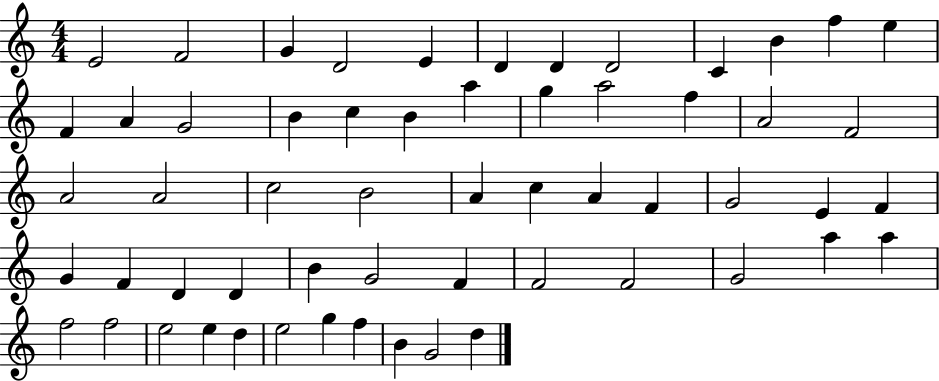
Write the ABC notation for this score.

X:1
T:
M:4/4
L:1/8
K:C
E4 F4 | G2 D4 E2 | D2 D2 D4 | C2 B2 f2 e2 |
F2 A2 G4 | B2 c2 B2 a2 | g2 a4 f2 | A4 F4 |
A4 A4 | c4 B4 | A2 c2 A2 F2 | G4 E2 F2 |
G2 F2 D2 D2 | B2 G4 F2 | F4 F4 | G4 a2 a2 |
f4 f4 | e4 e2 d2 | e4 g2 f2 | B2 G4 d2 |]